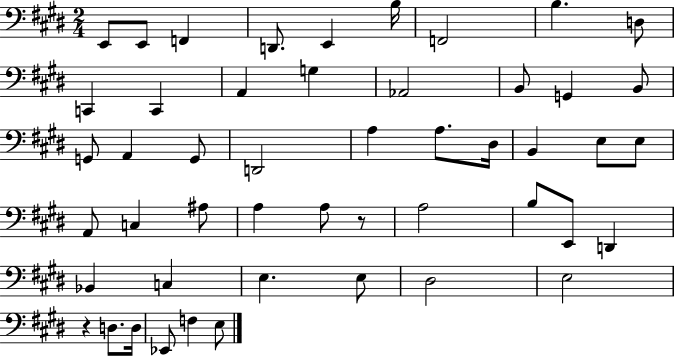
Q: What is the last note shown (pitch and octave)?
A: E3